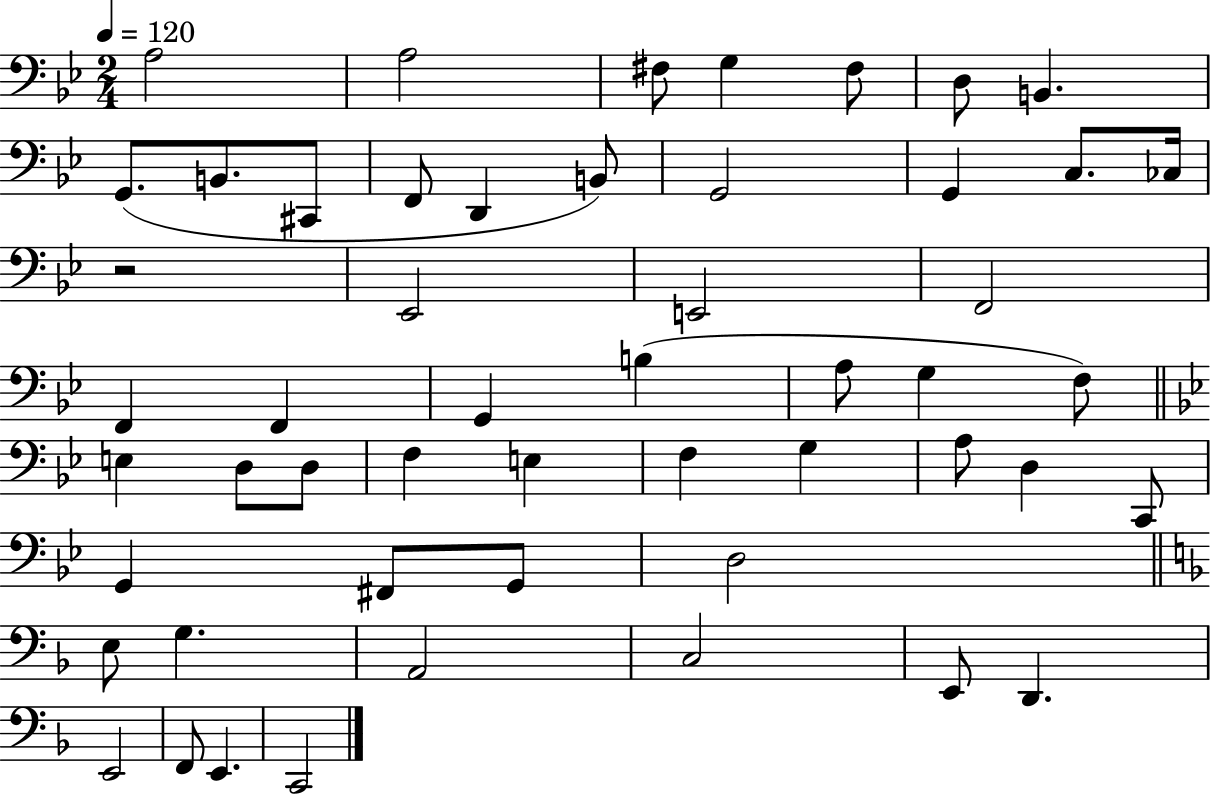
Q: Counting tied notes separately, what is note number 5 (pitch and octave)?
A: F#3